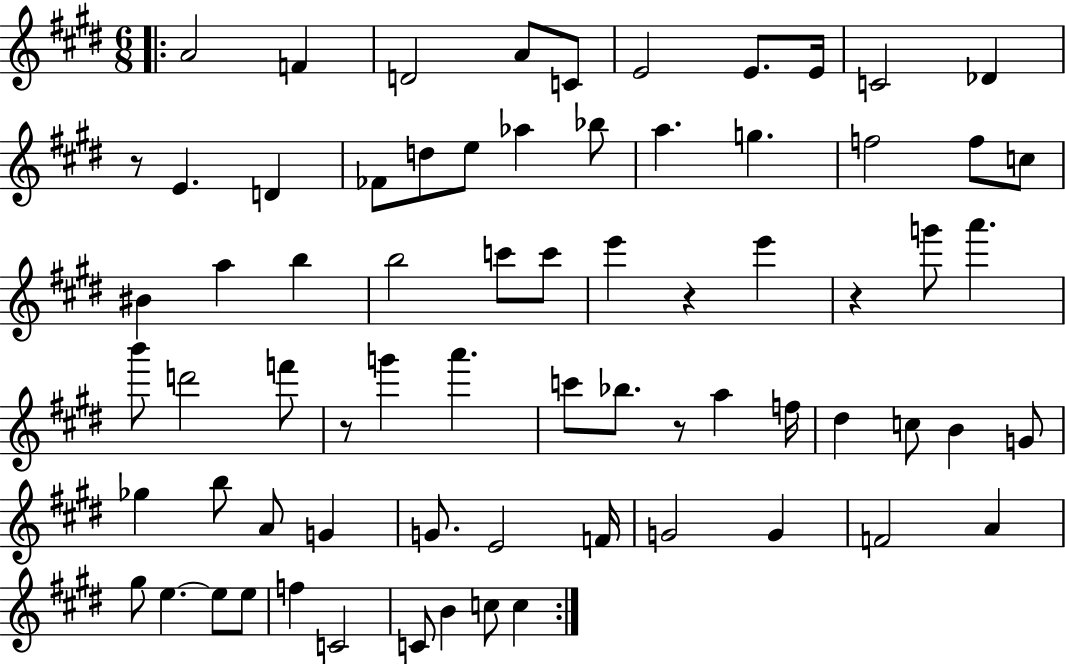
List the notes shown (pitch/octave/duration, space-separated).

A4/h F4/q D4/h A4/e C4/e E4/h E4/e. E4/s C4/h Db4/q R/e E4/q. D4/q Fb4/e D5/e E5/e Ab5/q Bb5/e A5/q. G5/q. F5/h F5/e C5/e B#4/q A5/q B5/q B5/h C6/e C6/e E6/q R/q E6/q R/q G6/e A6/q. B6/e D6/h F6/e R/e G6/q A6/q. C6/e Bb5/e. R/e A5/q F5/s D#5/q C5/e B4/q G4/e Gb5/q B5/e A4/e G4/q G4/e. E4/h F4/s G4/h G4/q F4/h A4/q G#5/e E5/q. E5/e E5/e F5/q C4/h C4/e B4/q C5/e C5/q